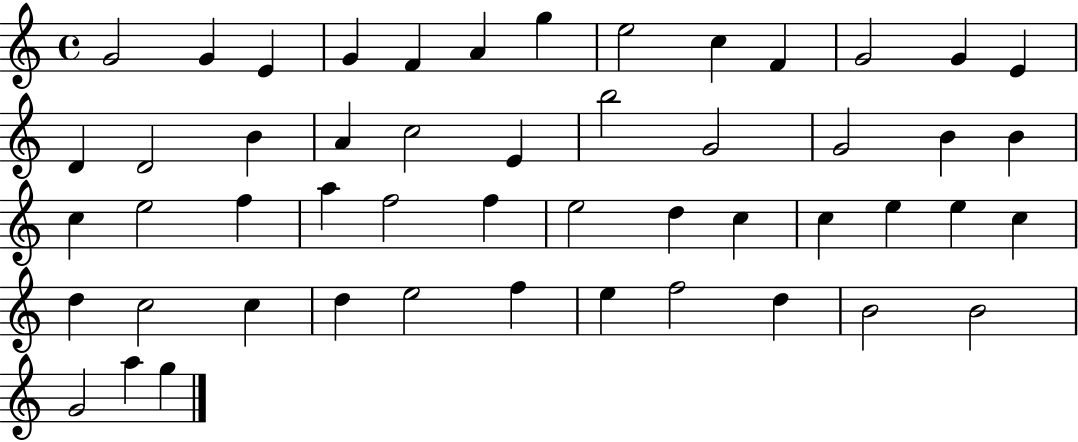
{
  \clef treble
  \time 4/4
  \defaultTimeSignature
  \key c \major
  g'2 g'4 e'4 | g'4 f'4 a'4 g''4 | e''2 c''4 f'4 | g'2 g'4 e'4 | \break d'4 d'2 b'4 | a'4 c''2 e'4 | b''2 g'2 | g'2 b'4 b'4 | \break c''4 e''2 f''4 | a''4 f''2 f''4 | e''2 d''4 c''4 | c''4 e''4 e''4 c''4 | \break d''4 c''2 c''4 | d''4 e''2 f''4 | e''4 f''2 d''4 | b'2 b'2 | \break g'2 a''4 g''4 | \bar "|."
}